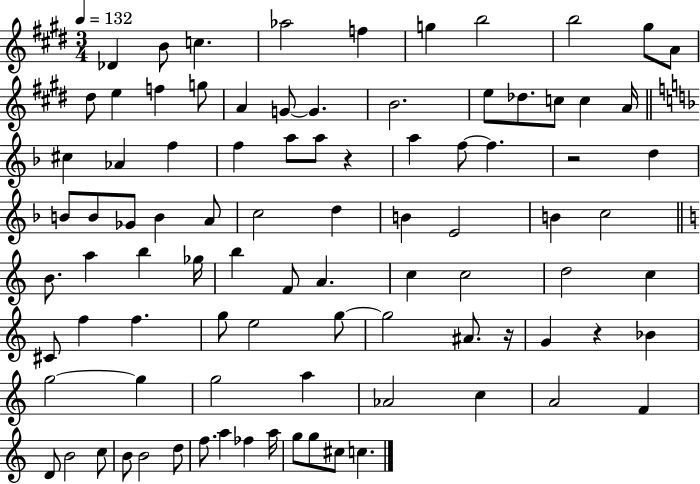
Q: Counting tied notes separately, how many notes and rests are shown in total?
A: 91